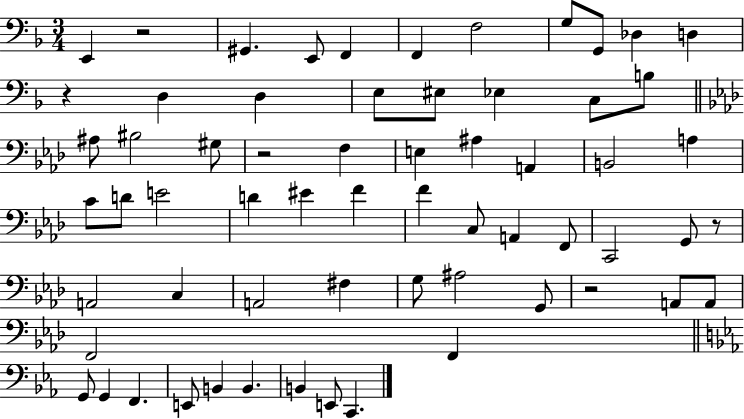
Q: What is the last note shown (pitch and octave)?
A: C2